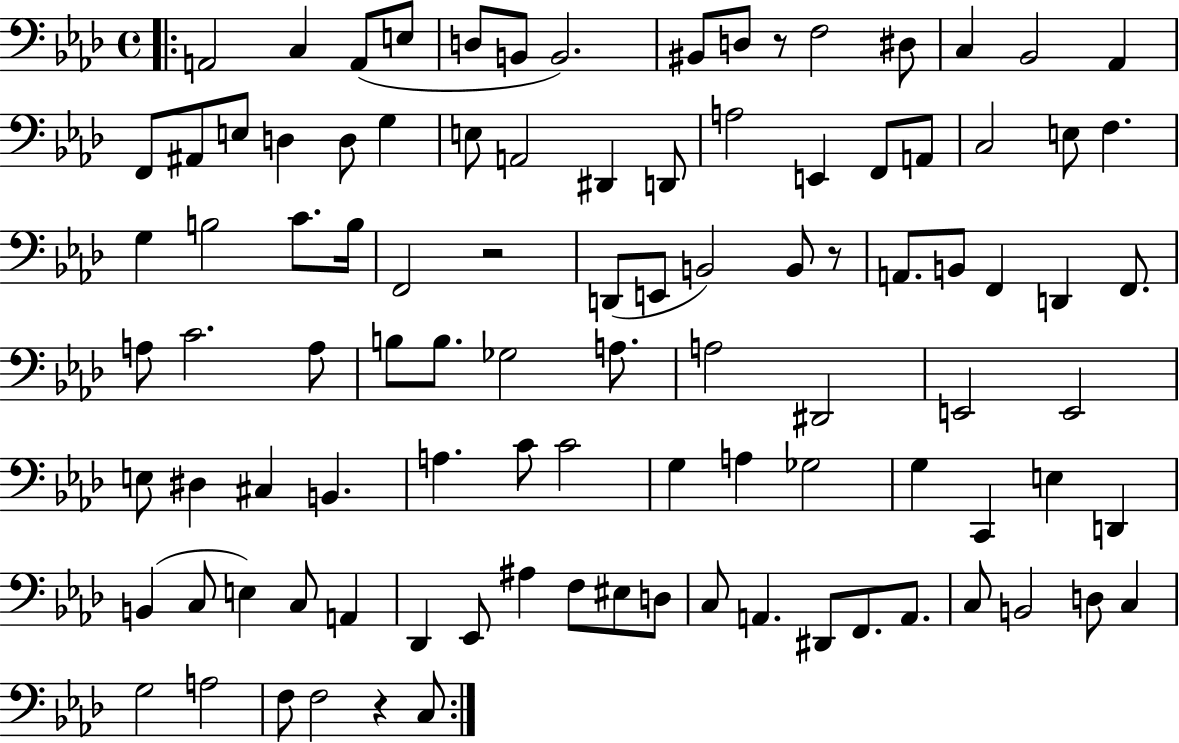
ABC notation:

X:1
T:
M:C
L:1/8
K:Ab clef=bass
|: =A,,4 C,2 (=A,, =E, | =D, =B,, =B,,6) | ^B,, =D, z F,4 ^D, | C,2 B,,4 A,,2 |
F,, ^A,, =E, =D,2 =D, G,2 | =E, =A,,4 ^D,,2 =D,, | =A,4 =E,,2 F,, =A,, | C,4 =E, F,3 |
G,2 =B,4 C3/2 =B,/2 | F,,4 z4 | (=D,, =E,, =B,,4) =B,, z | =A,,3/2 =B,, F,,2 =D,,2 F,,3/2 |
=A, C6 =A, | =B, =B,3/2 _G,4 =A,3/2 | =A,4 ^D,,4 | =E,,4 =E,,4 |
=E, ^D,2 ^C,2 =B,,3 | =A,3 C C4 | G,2 =A,2 _G,4 | G,2 C,,2 =E,2 =D,,2 |
(=B,,2 C, =E,2) C, =A,,2 | D,,2 E,, ^A,2 F, ^E, =D, | C, =A,,3 ^D,, F,,3/2 =A,,3/2 | C, =B,,4 =D, C,2 |
G,4 =A,4 | F, F,4 z2 C, :|